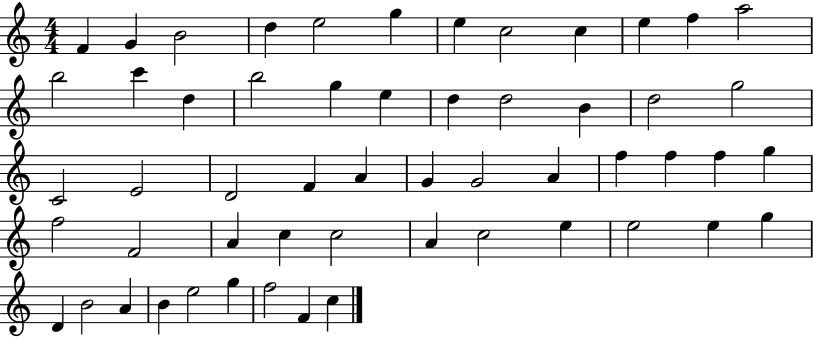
X:1
T:
M:4/4
L:1/8
K:C
F2 G2 B4 | d2 e4 g2 | e2 c4 c2 | e2 f2 a4 |
b4 c'2 d2 | b4 g2 e2 | d2 d4 B2 | d4 g4 |
C4 E4 | D4 F2 A2 | G2 G4 A2 | f2 f2 f2 g2 |
f4 F4 | A2 c2 c4 | A2 c4 e2 | e4 e2 g2 |
D2 B4 A2 | B2 e4 g2 | f4 F2 c2 |]